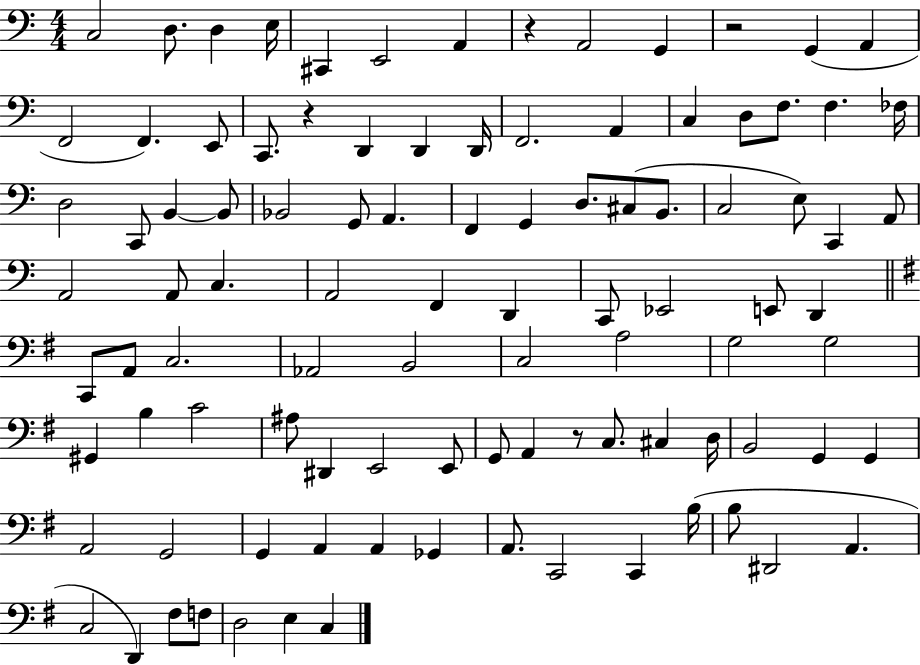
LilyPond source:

{
  \clef bass
  \numericTimeSignature
  \time 4/4
  \key c \major
  c2 d8. d4 e16 | cis,4 e,2 a,4 | r4 a,2 g,4 | r2 g,4( a,4 | \break f,2 f,4.) e,8 | c,8. r4 d,4 d,4 d,16 | f,2. a,4 | c4 d8 f8. f4. fes16 | \break d2 c,8 b,4~ b,8 | bes,2 g,8 a,4. | f,4 g,4 d8. cis8( b,8. | c2 e8) c,4 a,8 | \break a,2 a,8 c4. | a,2 f,4 d,4 | c,8 ees,2 e,8 d,4 | \bar "||" \break \key g \major c,8 a,8 c2. | aes,2 b,2 | c2 a2 | g2 g2 | \break gis,4 b4 c'2 | ais8 dis,4 e,2 e,8 | g,8 a,4 r8 c8. cis4 d16 | b,2 g,4 g,4 | \break a,2 g,2 | g,4 a,4 a,4 ges,4 | a,8. c,2 c,4 b16( | b8 dis,2 a,4. | \break c2 d,4) fis8 f8 | d2 e4 c4 | \bar "|."
}